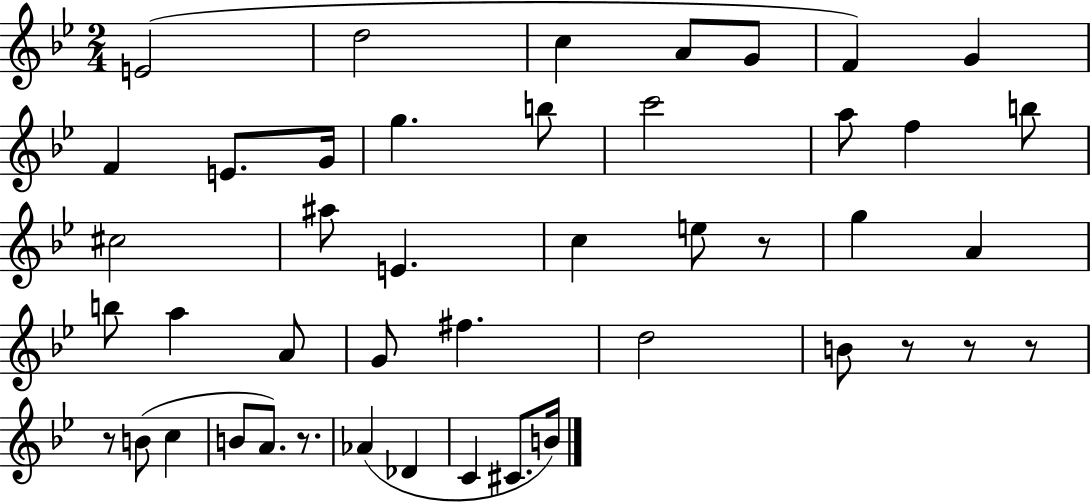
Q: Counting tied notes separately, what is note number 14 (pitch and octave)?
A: A5